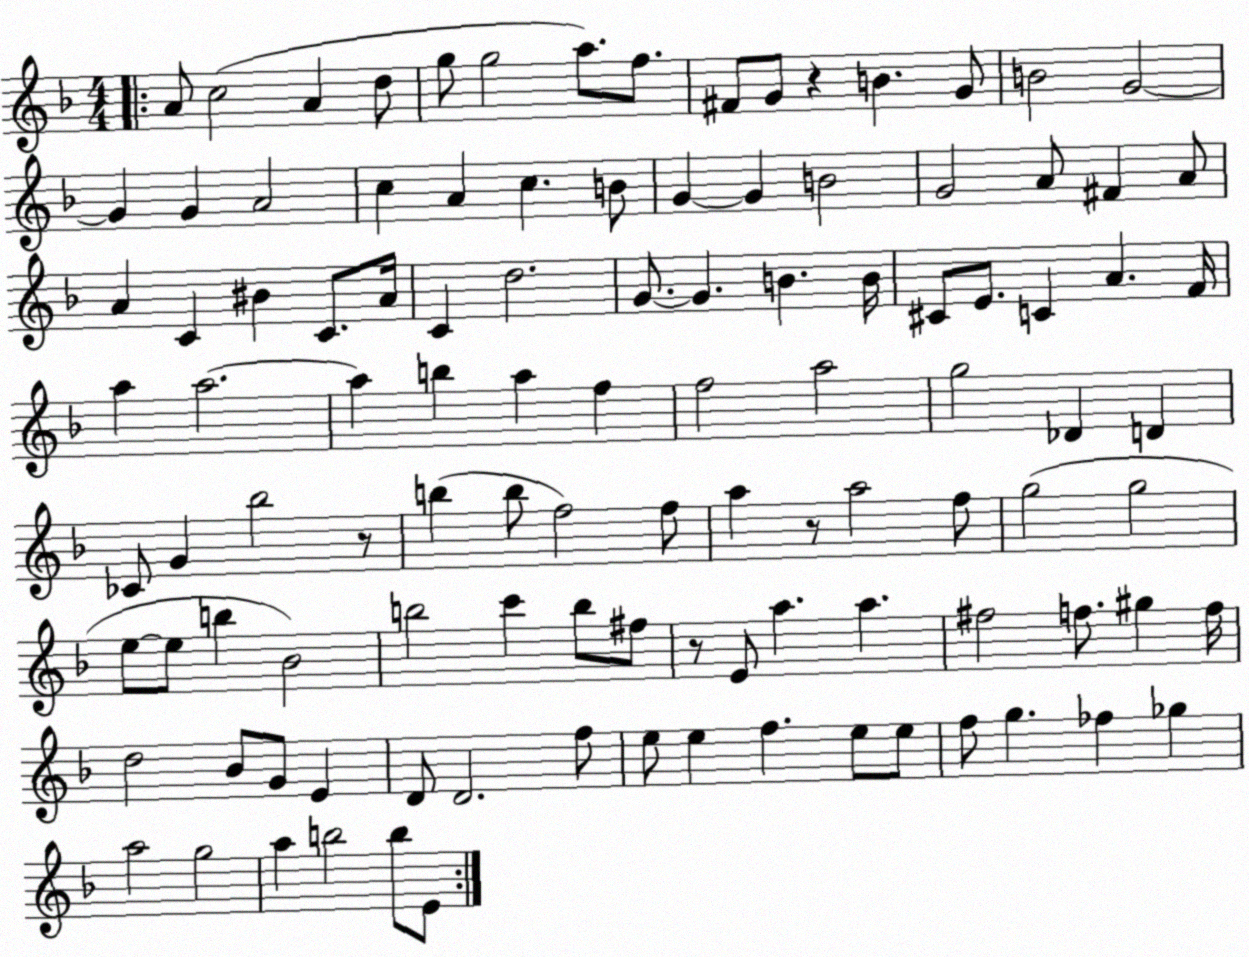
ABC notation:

X:1
T:
M:4/4
L:1/8
K:F
|: A (c4 A2 d | g g4 a3/2) f3/2 | ^F G z2 =B3 G | =B4 G4- |
G2 G2 A4 | c2 A2 c3 =B | G2- G2 =B4 | G4 A ^F2 A |
A2 C2 ^B2 C3/2 A/2 | C2 d6 | G3/2- G3 =B3 =B/2 | ^C E3/2 =C2 A3 F/2 |
a2 a6- | a2 =b2 a2 f2 | f4 a4 | g4 _D2 =D2 |
_C G2 b4 z | (=b2 =b f4) f | a2 z a4 f | (g4 g4 |
e- e =b2 _B4) | =b4 c'2 =b ^f | z E a3 a3 | ^f4 =f3/2 ^g2 =f/2 |
d4 B G E2 | D D6 f | e e2 f3 e e | f g3 _f2 _g2 |
a4 g4 | a2 =b4 =b E :|